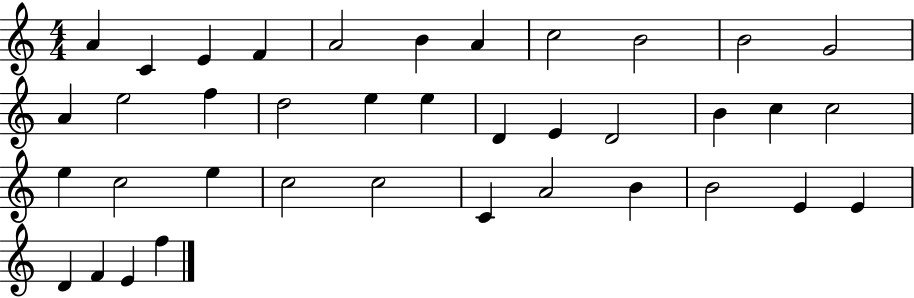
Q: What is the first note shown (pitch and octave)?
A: A4